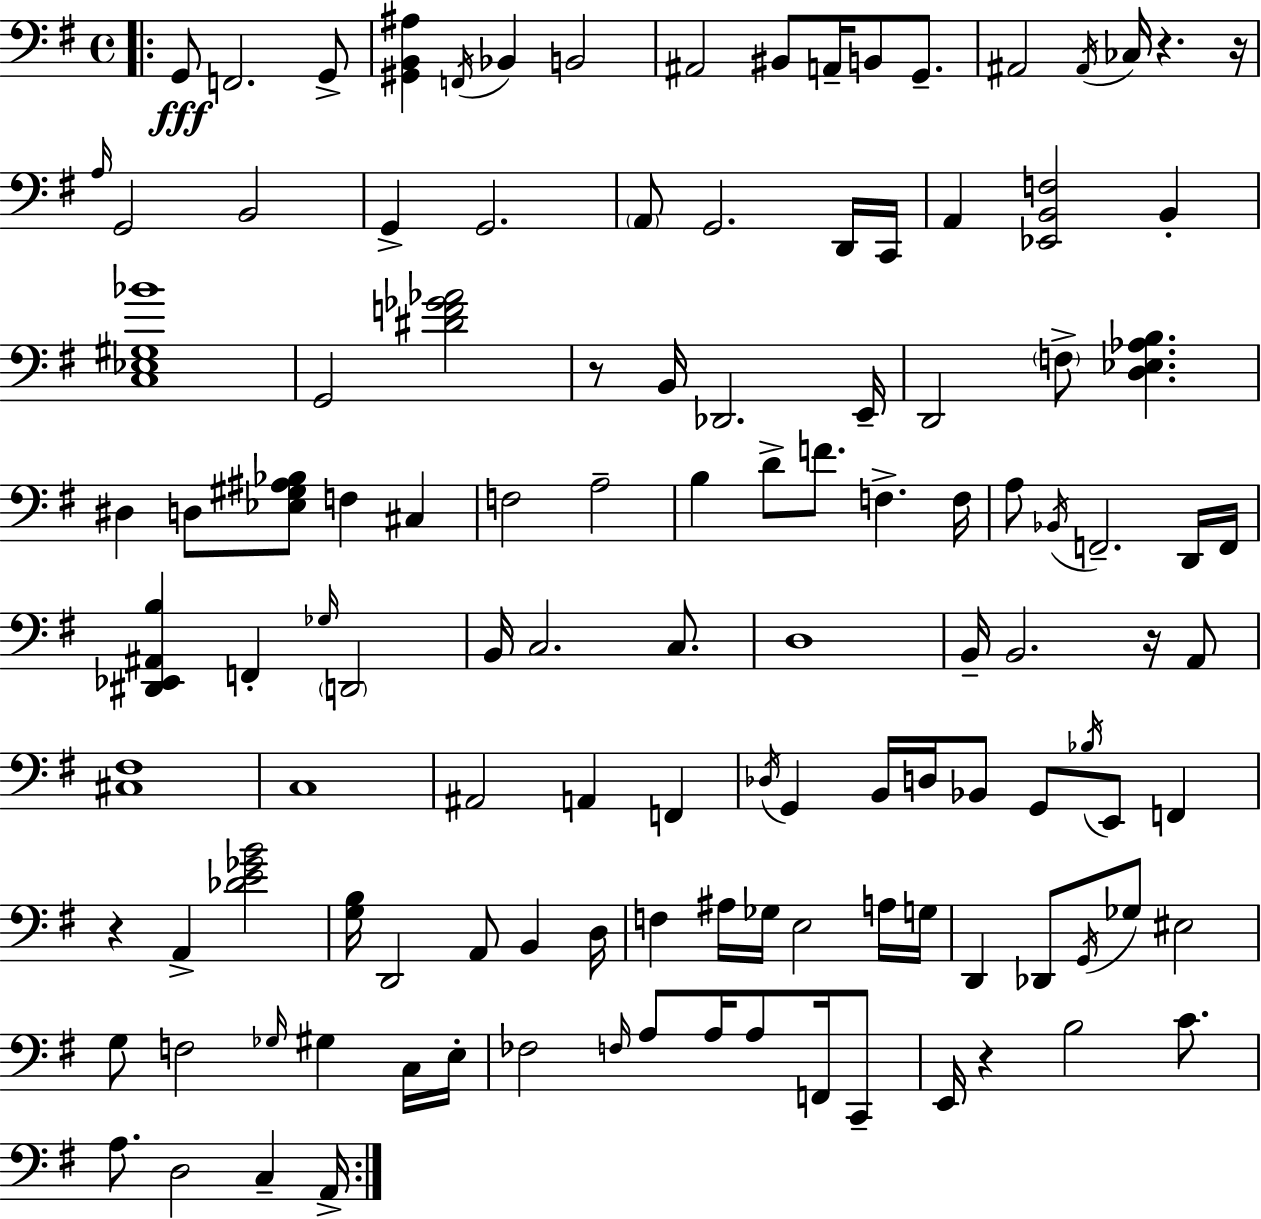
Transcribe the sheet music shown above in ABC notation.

X:1
T:
M:C
L:1/8
K:G clef=bass
|: !fff!G,, =F,,6 !accent!G,, | [^G,,B,,^A,]2 {/=F,,/2} _B,,2 =B,,4 | ^A,,4 ^B,, !tenuto!=A,,/2 =B,, !tenuto!G,,3/2 | ^A,,4 {/^A,,/2} _C,/2 z3 z/2 |
{A,/2} G,,4 B,,4 | !accent!G,,2 G,,6 | A,, G,,6 D,,/2 C,,/2 | A,,2 [_E,,B,,=F,]4 .B,,2 |
[C,_E,^G,_B]8 | G,,4 [^D=F_G_A]4 | z B,,/2 _D,,6 !tenuto!E,,/2 | D,,4 !accent!=F, [D,_E,_A,B,]3 |
^D,2 =D, [_E,^G,^A,_B,] =F,2 ^C,2 | =F,4 !tenuto!A,4 | B,2 !accent!D =F3/2 !accent!=F,3 =F,/2 | A, {/_B,,/2} !tenuto!=F,,6 D,,/2 =F,,/2 |
[^D,,_E,,^A,,B,]2 .=F,,2 {_G,/2} =D,,4 | B,,/2 C,6 C,3/2 | D,8 | !tenuto!B,,/2 B,,6 z/2 A,, |
[^C,F,]8 | C,8 | ^A,,4 =A,,2 =F,,2 | {/_D,/2} G,,2 B,,/2 =D,/2 _B,, G,, {/_B,/2} E,, =F,,2 |
z2 !accent!A,,2 [_DE_GB]4 | [G,B,]/2 D,,4 A,, B,,2 D,/2 | =F,2 ^A,/2 _G,/2 E,4 =A,/2 =G,/2 | D,,2 _D,, {/G,,/2} _G, ^E,4 |
G, =F,4 {_G,/2} ^G,2 C,/2 .E,/2 | _F,4 {=F,/2} A, A,/2 A, =F,,/2 !tenuto!C,, | E,,/2 z2 B,4 C3/2 | A,3/2 D,4 !tenuto!C,2 !accent!A,,/2 :|